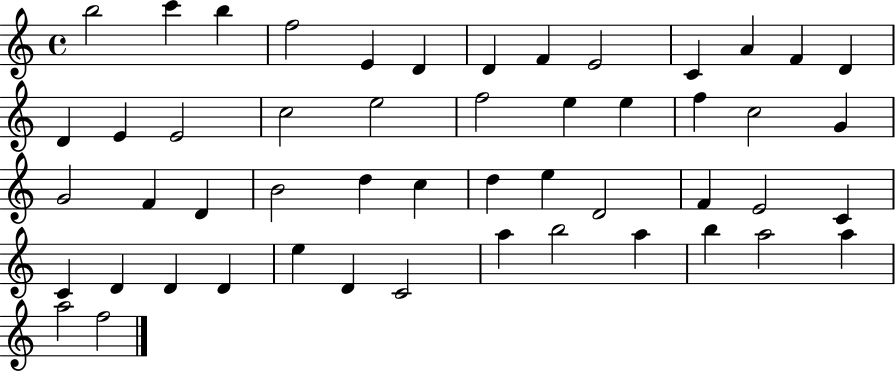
{
  \clef treble
  \time 4/4
  \defaultTimeSignature
  \key c \major
  b''2 c'''4 b''4 | f''2 e'4 d'4 | d'4 f'4 e'2 | c'4 a'4 f'4 d'4 | \break d'4 e'4 e'2 | c''2 e''2 | f''2 e''4 e''4 | f''4 c''2 g'4 | \break g'2 f'4 d'4 | b'2 d''4 c''4 | d''4 e''4 d'2 | f'4 e'2 c'4 | \break c'4 d'4 d'4 d'4 | e''4 d'4 c'2 | a''4 b''2 a''4 | b''4 a''2 a''4 | \break a''2 f''2 | \bar "|."
}